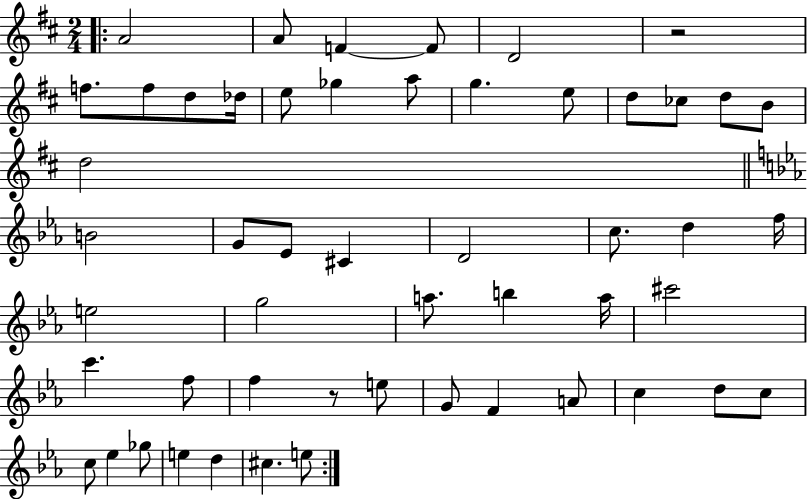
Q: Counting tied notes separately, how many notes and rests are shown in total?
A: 52